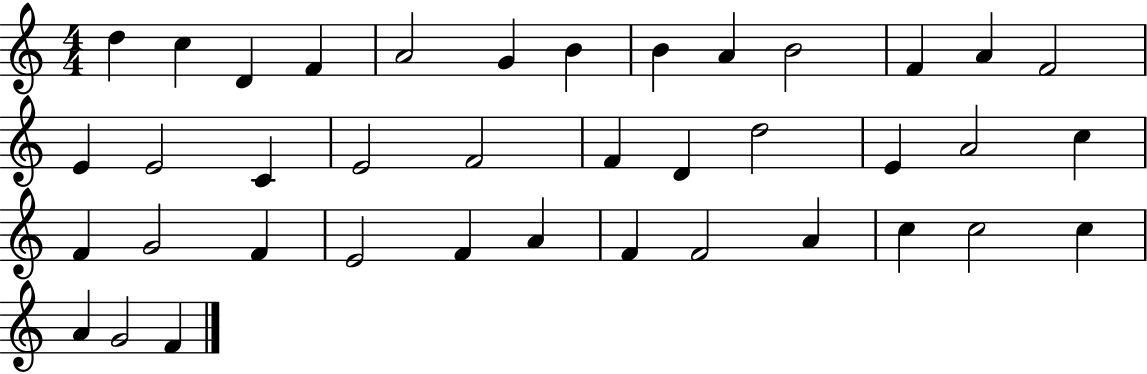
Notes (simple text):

D5/q C5/q D4/q F4/q A4/h G4/q B4/q B4/q A4/q B4/h F4/q A4/q F4/h E4/q E4/h C4/q E4/h F4/h F4/q D4/q D5/h E4/q A4/h C5/q F4/q G4/h F4/q E4/h F4/q A4/q F4/q F4/h A4/q C5/q C5/h C5/q A4/q G4/h F4/q